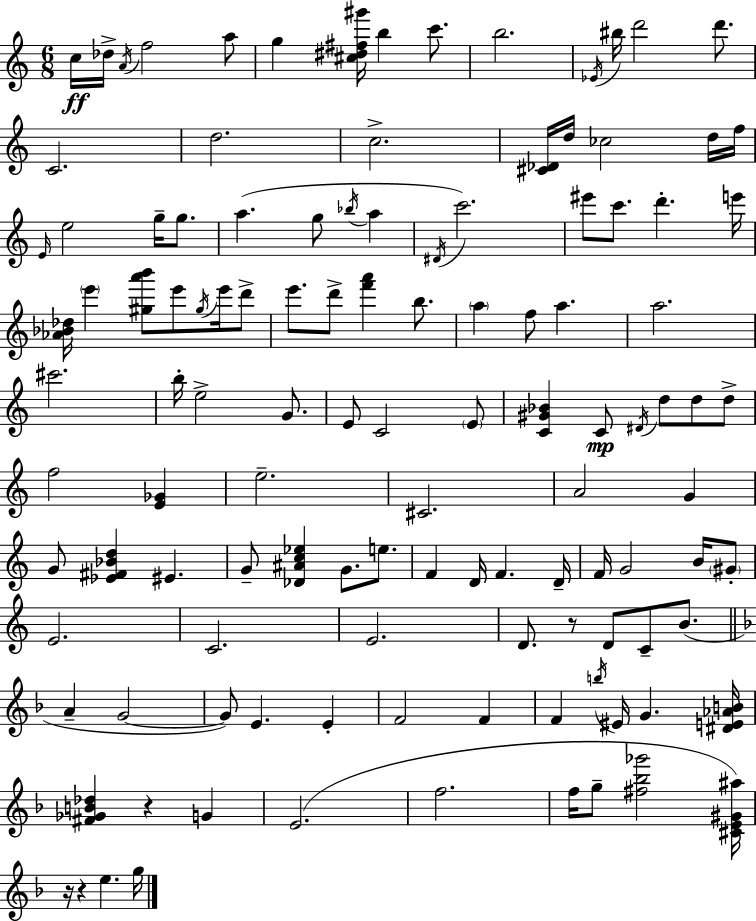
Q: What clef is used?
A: treble